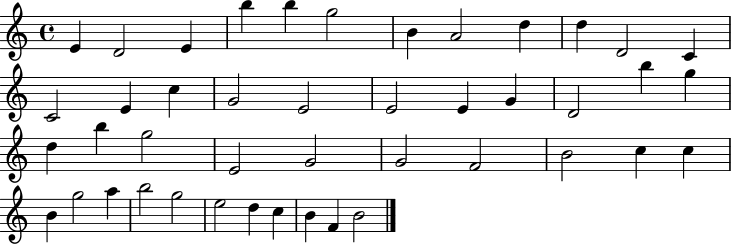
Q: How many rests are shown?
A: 0